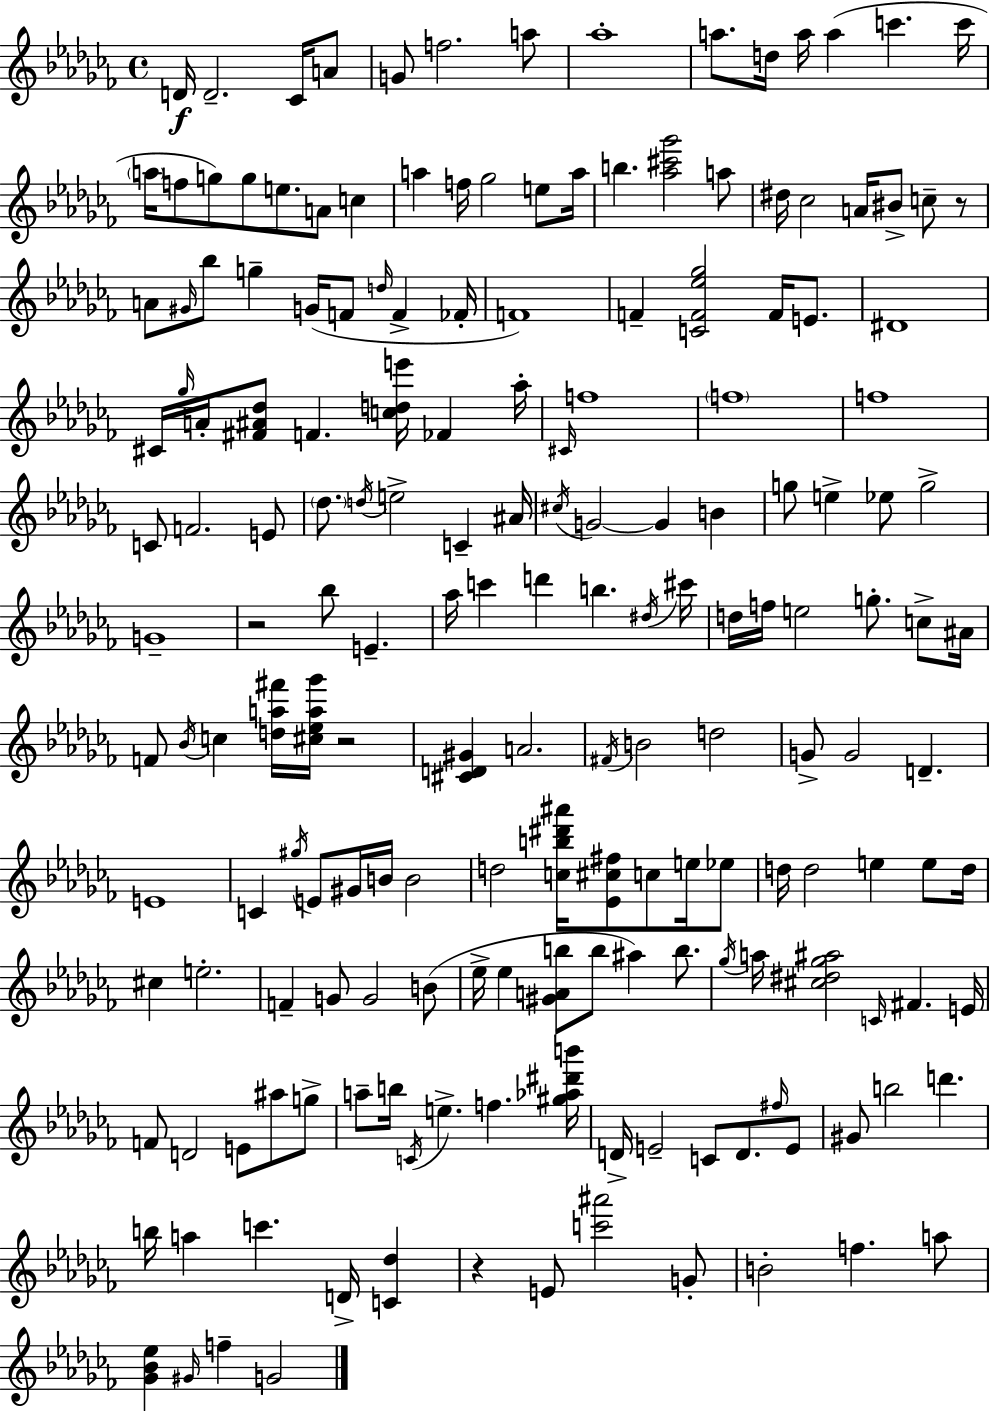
{
  \clef treble
  \time 4/4
  \defaultTimeSignature
  \key aes \minor
  d'16\f d'2.-- ces'16 a'8 | g'8 f''2. a''8 | aes''1-. | a''8. d''16 a''16 a''4( c'''4. c'''16 | \break \parenthesize a''16 f''8 g''8) g''8 e''8. a'8 c''4 | a''4 f''16 ges''2 e''8 a''16 | b''4. <aes'' cis''' ges'''>2 a''8 | dis''16 ces''2 a'16 bis'8-> c''8-- r8 | \break a'8 \grace { gis'16 } bes''8 g''4-- g'16( f'8 \grace { d''16 } f'4-> fes'16-. | f'1) | f'4-- <c' f' ees'' ges''>2 f'16 e'8. | dis'1 | \break cis'16 \grace { ges''16 } a'16-. <fis' ais' des''>8 f'4. <c'' d'' e'''>16 fes'4 aes''16-. | \grace { cis'16 } f''1 | \parenthesize f''1 | f''1 | \break c'8 f'2. e'8 | \parenthesize des''8. \acciaccatura { d''16 } e''2-> c'4-- ais'16 | \acciaccatura { cis''16 } g'2~ g'4 b'4 | g''8 e''4-> ees''8 g''2-> | \break g'1-- | r2 bes''8 e'4.-- | aes''16 c'''4 d'''4 b''4. \acciaccatura { dis''16 } cis'''16 | d''16 f''16 e''2 g''8.-. c''8-> ais'16 | \break f'8 \acciaccatura { bes'16 } c''4 <d'' a'' fis'''>16 <cis'' ees'' a'' ges'''>16 r2 | <cis' d' gis'>4 a'2. | \acciaccatura { fis'16 } b'2 d''2 | g'8-> g'2 d'4.-- | \break e'1 | c'4 \acciaccatura { gis''16 } e'8 gis'16 b'16 b'2 | d''2 <c'' b'' dis''' ais'''>16 <ees' cis'' fis''>8 c''8 e''16 ees''8 | d''16 d''2 e''4 e''8 d''16 | \break cis''4 e''2.-. | f'4-- g'8 g'2 b'8( | ees''16-> ees''4 <gis' a' b''>8 b''8 ais''4) b''8. | \acciaccatura { ges''16 } a''16 <cis'' dis'' ges'' ais''>2 \grace { c'16 } fis'4. e'16 | \break f'8 d'2 e'8 ais''8 g''8-> | a''8-- b''16 \acciaccatura { c'16 } e''4.-> f''4. <gis'' aes'' dis''' b'''>16 | d'16-> e'2-- c'8 d'8. \grace { fis''16 } e'8 | gis'8 b''2 d'''4. | \break b''16 a''4 c'''4. d'16-> <c' des''>4 | r4 e'8 <c''' ais'''>2 g'8-. | b'2-. f''4. a''8 | <ges' bes' ees''>4 \grace { gis'16 } f''4-- g'2 | \break \bar "|."
}